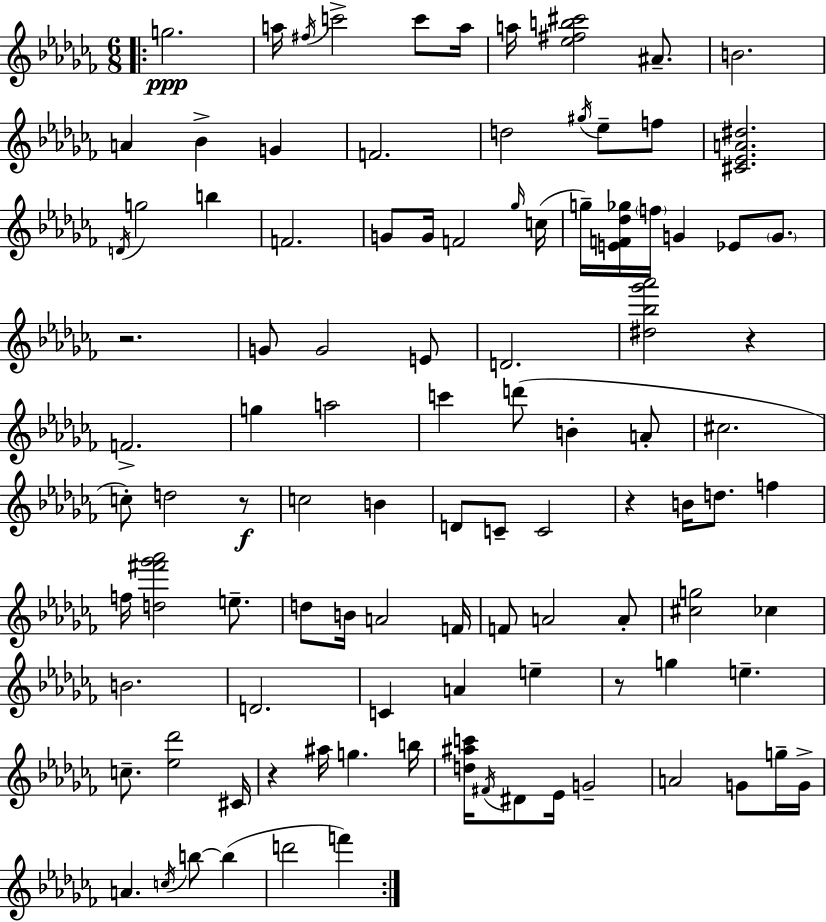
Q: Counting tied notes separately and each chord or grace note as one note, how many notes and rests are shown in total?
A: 103